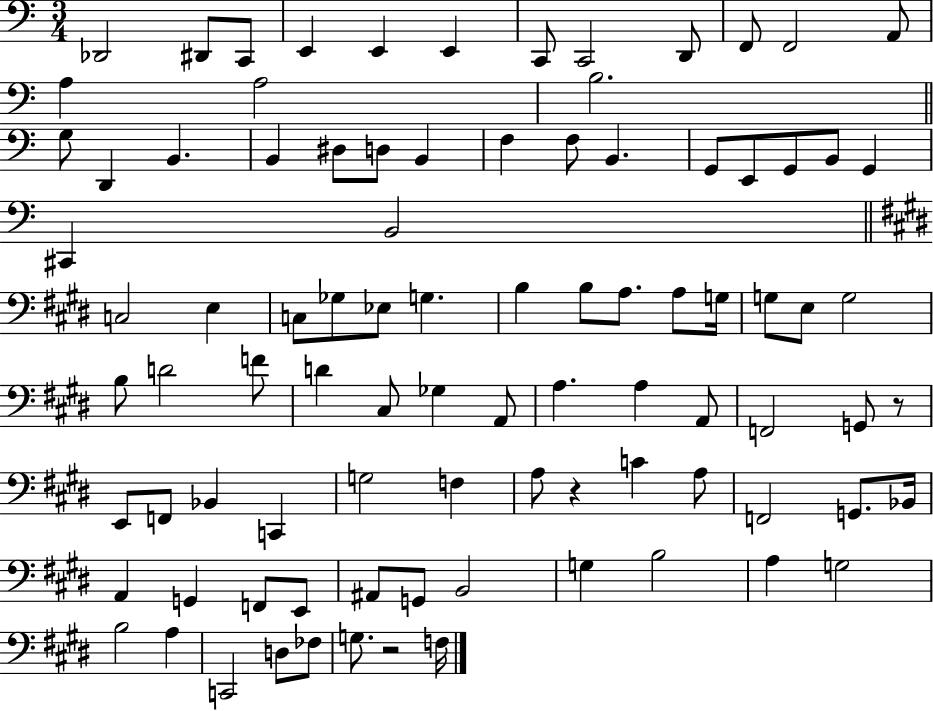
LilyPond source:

{
  \clef bass
  \numericTimeSignature
  \time 3/4
  \key c \major
  des,2 dis,8 c,8 | e,4 e,4 e,4 | c,8 c,2 d,8 | f,8 f,2 a,8 | \break a4 a2 | b2. | \bar "||" \break \key a \minor g8 d,4 b,4. | b,4 dis8 d8 b,4 | f4 f8 b,4. | g,8 e,8 g,8 b,8 g,4 | \break cis,4 b,2 | \bar "||" \break \key e \major c2 e4 | c8 ges8 ees8 g4. | b4 b8 a8. a8 g16 | g8 e8 g2 | \break b8 d'2 f'8 | d'4 cis8 ges4 a,8 | a4. a4 a,8 | f,2 g,8 r8 | \break e,8 f,8 bes,4 c,4 | g2 f4 | a8 r4 c'4 a8 | f,2 g,8. bes,16 | \break a,4 g,4 f,8 e,8 | ais,8 g,8 b,2 | g4 b2 | a4 g2 | \break b2 a4 | c,2 d8 fes8 | g8. r2 f16 | \bar "|."
}